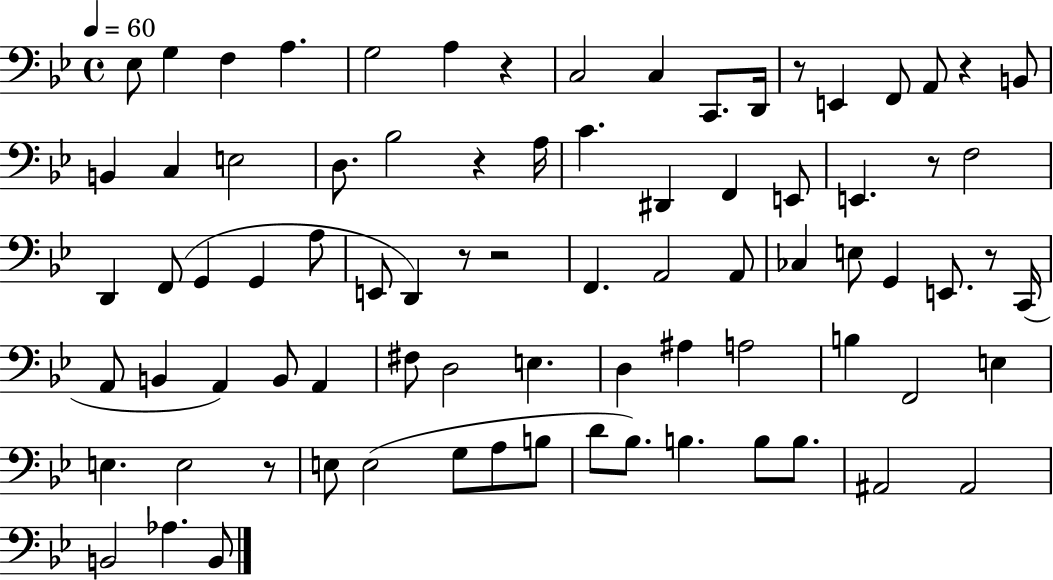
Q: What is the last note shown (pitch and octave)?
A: B2